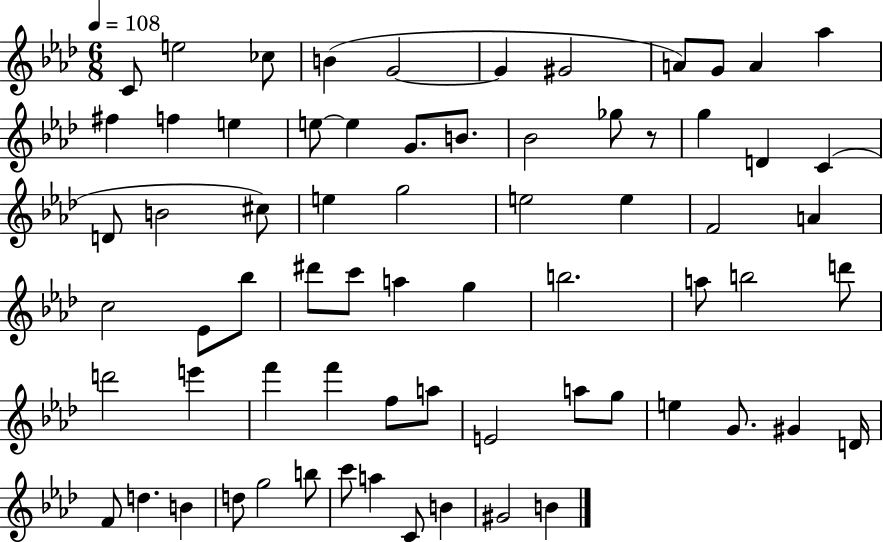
X:1
T:
M:6/8
L:1/8
Q:1/4=108
K:Ab
C =e4 _c | (=B2 G4- | G2 ^G4 | =A) G =A2 _a2 |
^f2 =f2 =e2 | =e- =e2 G3/2 =B3/2 | B4 _g z | g2 =D2 (C2 |
=D =B4 ^c) | =e2 g4 | =e4 =e2 | F4 =A2 |
c4 E b | ^d' c' =a2 g2 | =b6 | =a =b4 =d' |
=d'4 =e'2 | f'2 f'2 f =a | =E4 =a g | =e2 G3/2 ^G2 =D/2 |
F =d3 =B2 | =d g4 =b | c' =a2 C =B2 | ^G4 =B2 |]